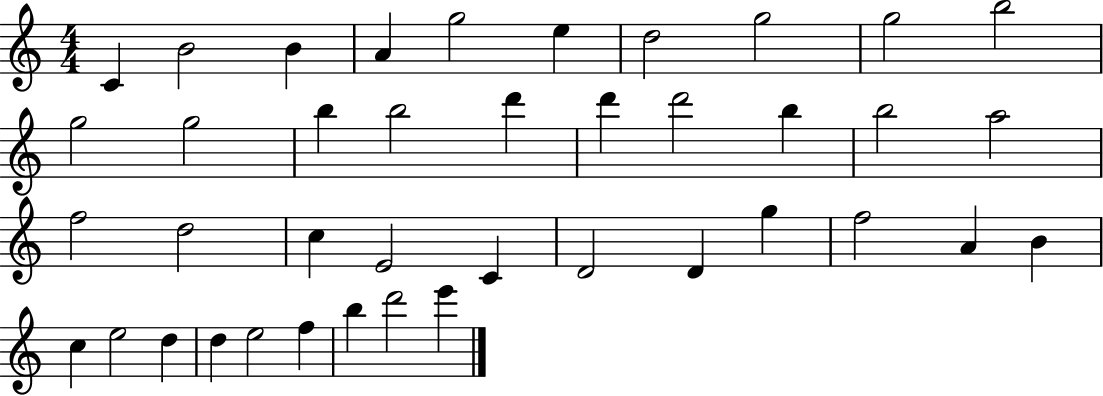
X:1
T:
M:4/4
L:1/8
K:C
C2 B4 B2 | A2 g4 e2 | d4 g4 | g4 b4 |
g4 g4 | b2 b4 d'2 | d'2 d'4 b2 | b4 a4 |
f4 d4 | c2 E4 C2 | D4 D2 g2 | f4 A2 B2 |
c2 e4 d2 | d2 e4 f2 | b2 d'4 e'2 |]